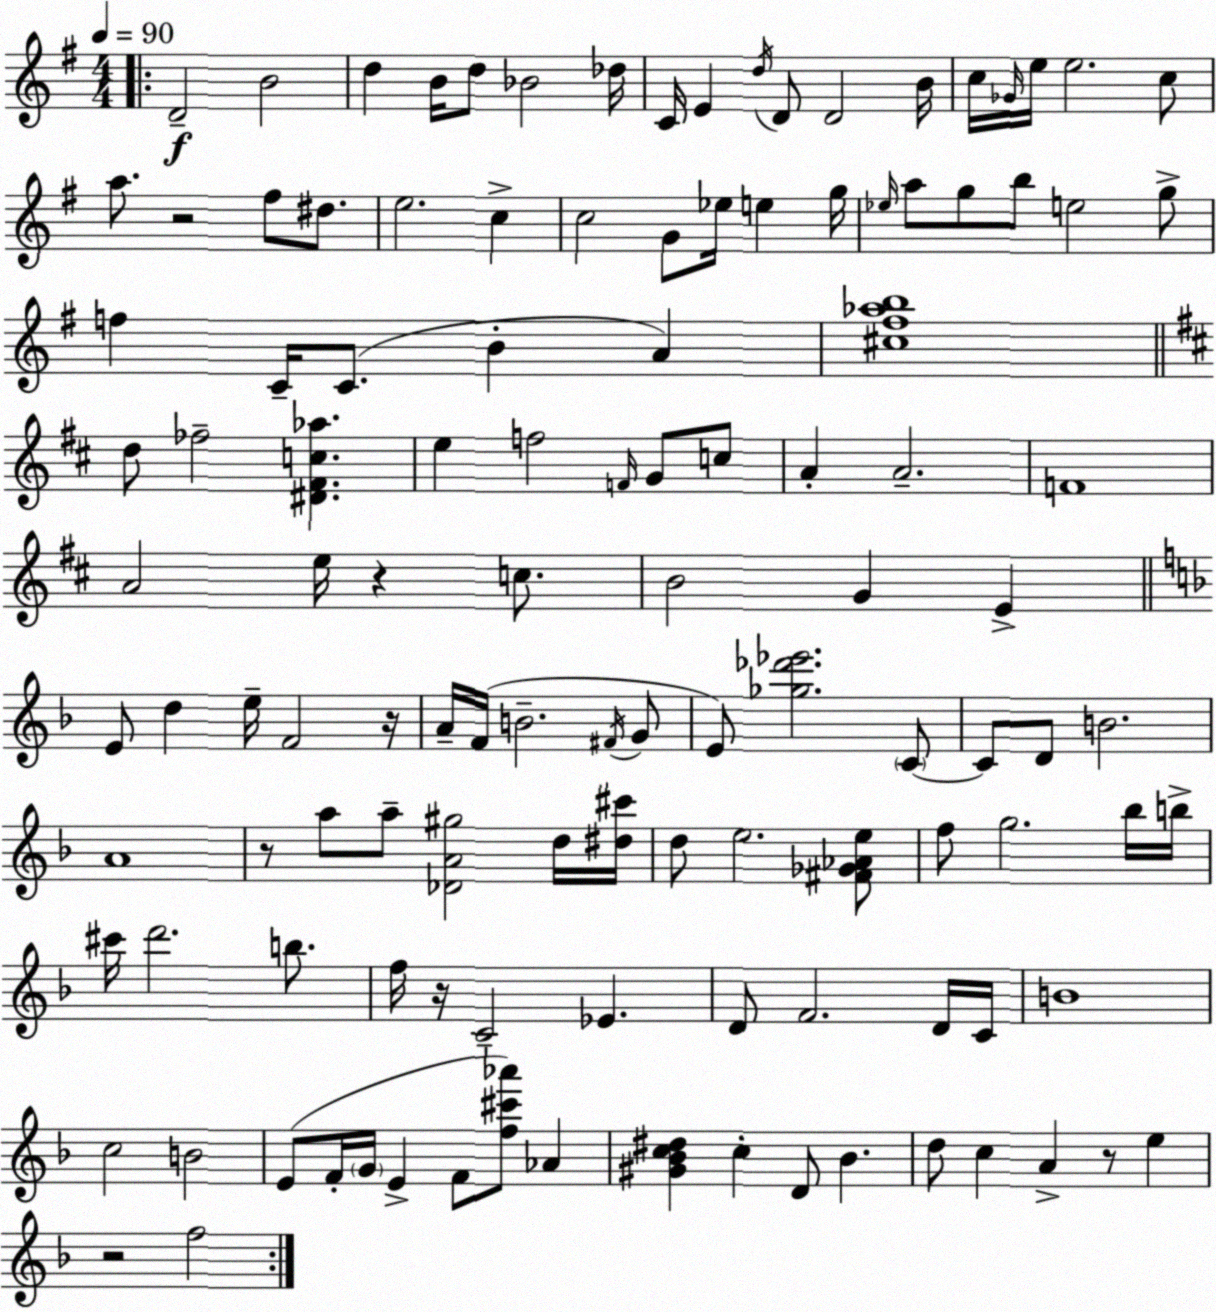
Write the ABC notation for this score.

X:1
T:
M:4/4
L:1/8
Q:1/4=90
K:G
|: !f!!tenuto!D4 B4 | d2 B/2 d _B4 _d/2 | C/2 E2 {/d/2} D D4 B/2 | c/2 {_G/2} e/2 e6 c |
a3/2 z4 f ^d3/2 | e6 !accent!c2 | c4 G _e/2 =e2 g/2 | {_e/2} a g b =e4 !accent!g |
=f2 !tenuto!C/2 (C3/2 .B2 A2) | [^cf_ab]8 ||
K:Bm
d !tenuto!_f4 [^D^F=c_a]3 | e2 =f4 {=F/2} G =c | .A2 !tenuto!A6 | =F8 |
A4 e/2 z2 =c3/2 | B4 G2 !accent!E2 ||
K:Dm
E d2 !tenuto!e/2 F4 z/2 | !tenuto!A/2 (F/2 !tenuto!=B6 {/^F/2} G | E) [_g_d'_e']6 C- | C D =B6 |
A8 | z a !tenuto!a [_DA^g]4 =d/2 [^d^c']/2 | d e6 [^F_G_Ae] | f g6 b/2 !accent!=b/2 |
^c'/2 d'6 =b3/2 | f/2 z/2 !tenuto!C4 _E3 | D F6 D/2 C/2 | =B8 |
c4 =B4 | (E .F/2 G/2 !accent!E2 F [f^c'_a']) _A2 | [^GBc^d]2 .c2 =D B3 | d c2 !accent!A2 z e2 |
z4 f4 :|